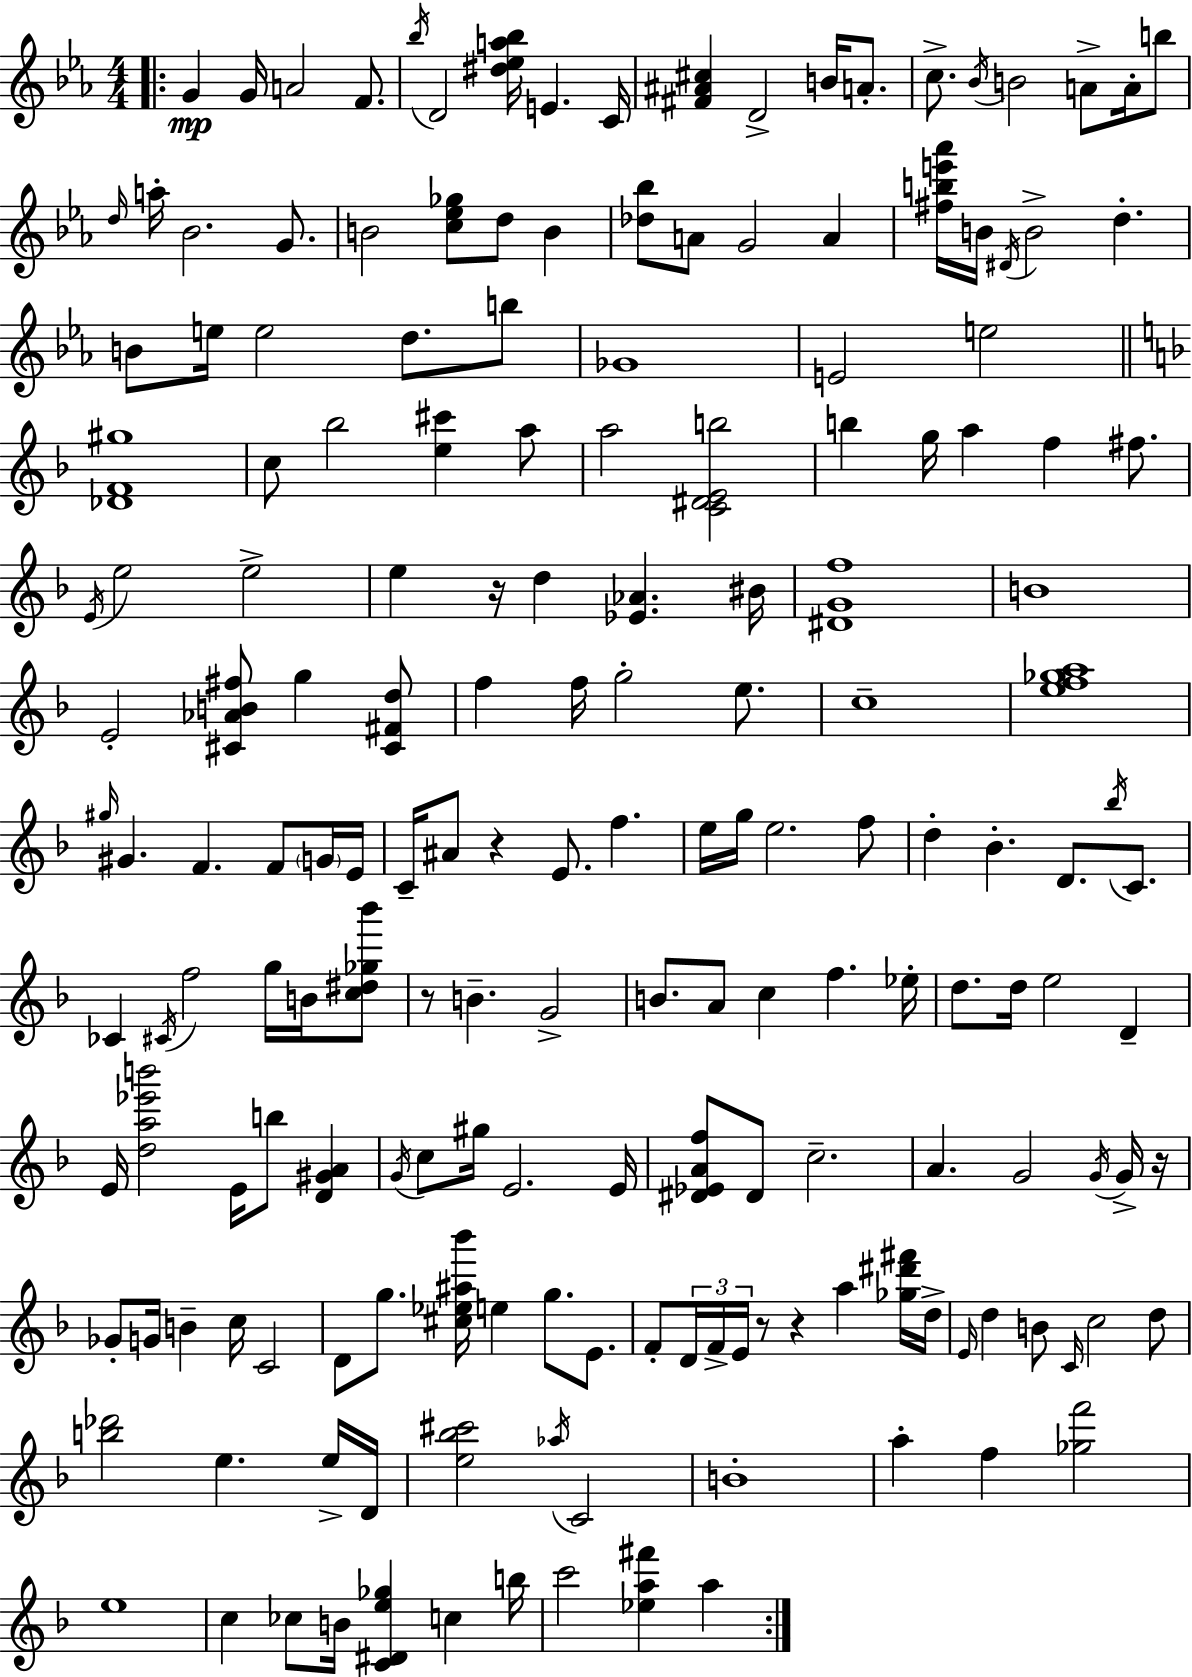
{
  \clef treble
  \numericTimeSignature
  \time 4/4
  \key c \minor
  \repeat volta 2 { \bar ".|:" g'4\mp g'16 a'2 f'8. | \acciaccatura { bes''16 } d'2 <dis'' ees'' a'' bes''>16 e'4. c'16 | <fis' ais' cis''>4 d'2-> b'16 a'8.-. | c''8.-> \acciaccatura { bes'16 } b'2 a'8-> a'16-. b''8 | \break \grace { d''16 } a''16-. bes'2. g'8. | b'2 <c'' ees'' ges''>8 d''8 b'4 | <des'' bes''>8 a'8 g'2 a'4 | <fis'' b'' e''' aes'''>16 b'16 \acciaccatura { dis'16 } b'2-> d''4.-. | \break b'8 e''16 e''2 d''8. b''8 | ges'1 | e'2 e''2 | \bar "||" \break \key f \major <des' f' gis''>1 | c''8 bes''2 <e'' cis'''>4 a''8 | a''2 <c' dis' e' b''>2 | b''4 g''16 a''4 f''4 fis''8. | \break \acciaccatura { e'16 } e''2 e''2-> | e''4 r16 d''4 <ees' aes'>4. bis'16 | <dis' g' f''>1 | b'1 | \break e'2-. <cis' aes' b' fis''>8 g''4 <cis' fis' d''>8 | f''4 f''16 g''2-. e''8. | c''1-- | <e'' f'' ges'' a''>1 | \break \grace { gis''16 } gis'4. f'4. f'8 \parenthesize g'16 e'16 | c'16-- ais'8 r4 e'8. f''4. | e''16 g''16 e''2. f''8 | d''4-. bes'4.-. d'8. \acciaccatura { bes''16 } c'8. | \break ces'4 \acciaccatura { cis'16 } f''2 g''16 b'16 <c'' dis'' ges'' bes'''>8 | r8 b'4.-- g'2-> | b'8. a'8 c''4 f''4. ees''16-. | d''8. d''16 e''2 d'4-- | \break e'16 <d'' a'' ees''' b'''>2 e'16 b''8 <d' gis' a'>4 | \acciaccatura { g'16 } c''8 gis''16 e'2. e'16 | <dis' ees' a' f''>8 dis'8 c''2.-- | a'4. g'2 \acciaccatura { g'16 } g'16-> r16 | \break ges'8-. g'16 b'4-- c''16 c'2 | d'8 g''8. <cis'' ees'' ais'' bes'''>16 e''4 g''8. e'8. | f'8-. \tuplet 3/2 { d'16 f'16-> e'16 } r8 r4 a''4 <ges'' dis''' fis'''>16 d''16-> | \grace { e'16 } d''4 b'8 \grace { c'16 } c''2 d''8 | \break <b'' des'''>2 e''4. e''16-> d'16 | <e'' bes'' cis'''>2 \acciaccatura { aes''16 } c'2 | b'1-. | a''4-. f''4 <ges'' f'''>2 | \break e''1 | c''4 ces''8 b'16 <c' dis' e'' ges''>4 c''4 b''16 | c'''2 <ees'' a'' fis'''>4 a''4 | }
}